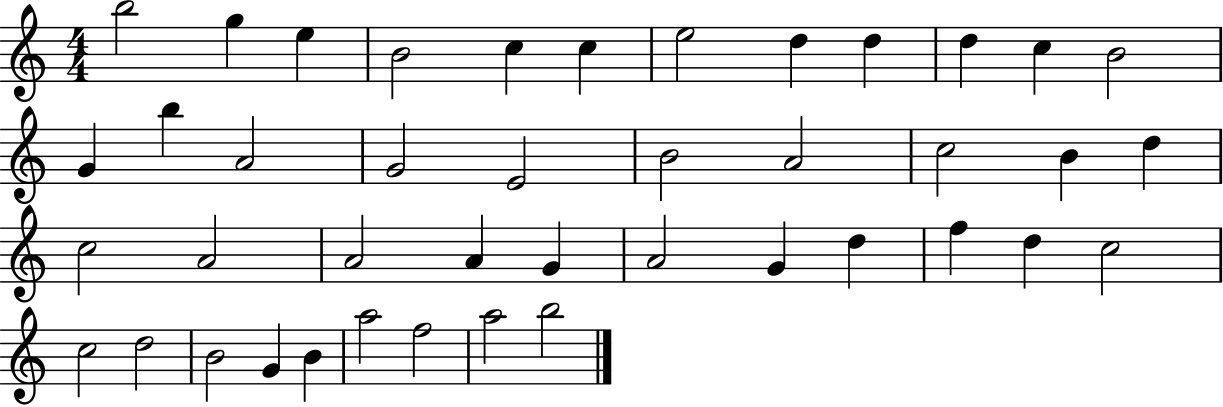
X:1
T:
M:4/4
L:1/8
K:C
b4 g2 e2 | B4 c2 c2 | e4 d2 d2 | d2 c2 B4 |
G2 b2 A4 | G4 E4 | B4 A4 | c4 B2 d2 |
c4 A4 | A4 A2 G2 | A4 G2 d2 | f2 d2 c4 |
c4 d4 | B4 G2 B2 | a4 f4 | a4 b4 |]